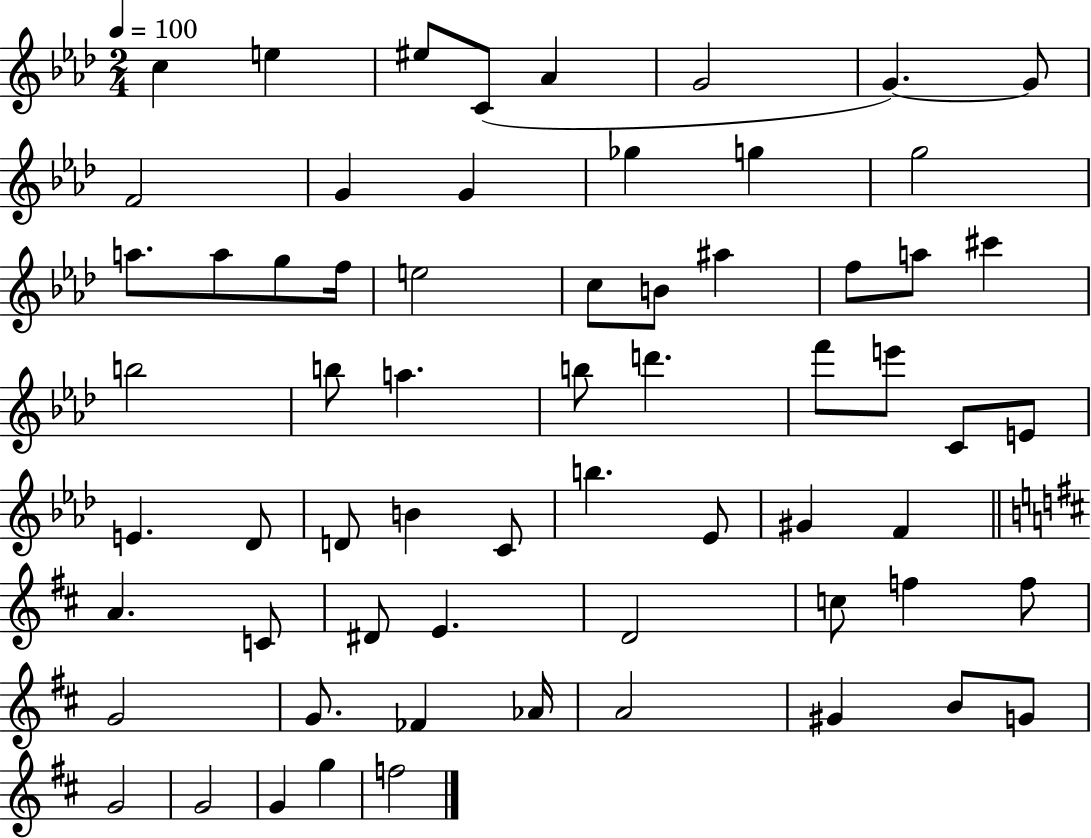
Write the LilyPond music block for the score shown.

{
  \clef treble
  \numericTimeSignature
  \time 2/4
  \key aes \major
  \tempo 4 = 100
  c''4 e''4 | eis''8 c'8( aes'4 | g'2 | g'4.~) g'8 | \break f'2 | g'4 g'4 | ges''4 g''4 | g''2 | \break a''8. a''8 g''8 f''16 | e''2 | c''8 b'8 ais''4 | f''8 a''8 cis'''4 | \break b''2 | b''8 a''4. | b''8 d'''4. | f'''8 e'''8 c'8 e'8 | \break e'4. des'8 | d'8 b'4 c'8 | b''4. ees'8 | gis'4 f'4 | \break \bar "||" \break \key d \major a'4. c'8 | dis'8 e'4. | d'2 | c''8 f''4 f''8 | \break g'2 | g'8. fes'4 aes'16 | a'2 | gis'4 b'8 g'8 | \break g'2 | g'2 | g'4 g''4 | f''2 | \break \bar "|."
}